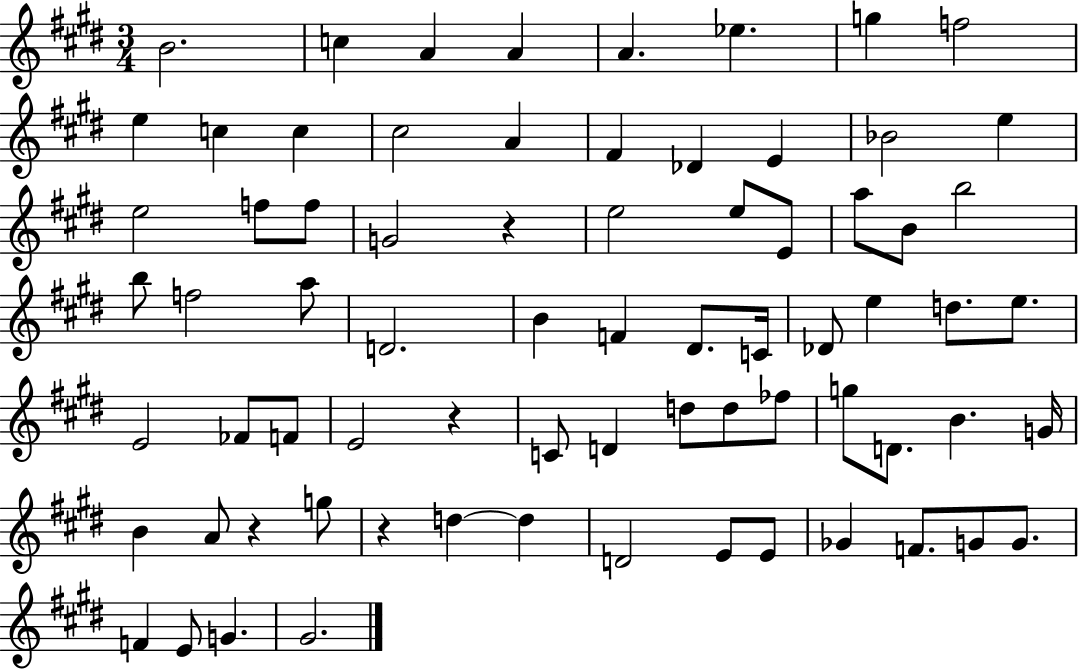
{
  \clef treble
  \numericTimeSignature
  \time 3/4
  \key e \major
  b'2. | c''4 a'4 a'4 | a'4. ees''4. | g''4 f''2 | \break e''4 c''4 c''4 | cis''2 a'4 | fis'4 des'4 e'4 | bes'2 e''4 | \break e''2 f''8 f''8 | g'2 r4 | e''2 e''8 e'8 | a''8 b'8 b''2 | \break b''8 f''2 a''8 | d'2. | b'4 f'4 dis'8. c'16 | des'8 e''4 d''8. e''8. | \break e'2 fes'8 f'8 | e'2 r4 | c'8 d'4 d''8 d''8 fes''8 | g''8 d'8. b'4. g'16 | \break b'4 a'8 r4 g''8 | r4 d''4~ d''4 | d'2 e'8 e'8 | ges'4 f'8. g'8 g'8. | \break f'4 e'8 g'4. | gis'2. | \bar "|."
}